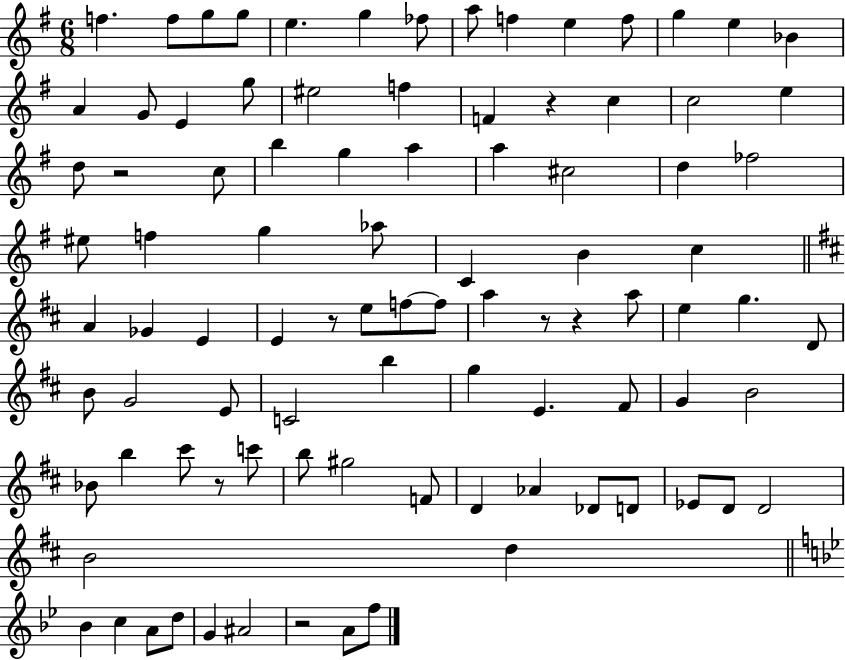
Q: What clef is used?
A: treble